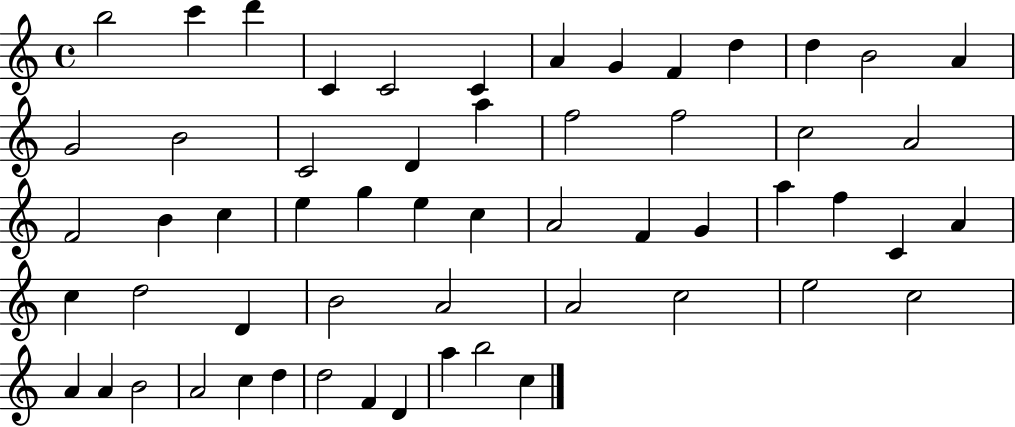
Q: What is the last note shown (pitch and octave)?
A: C5